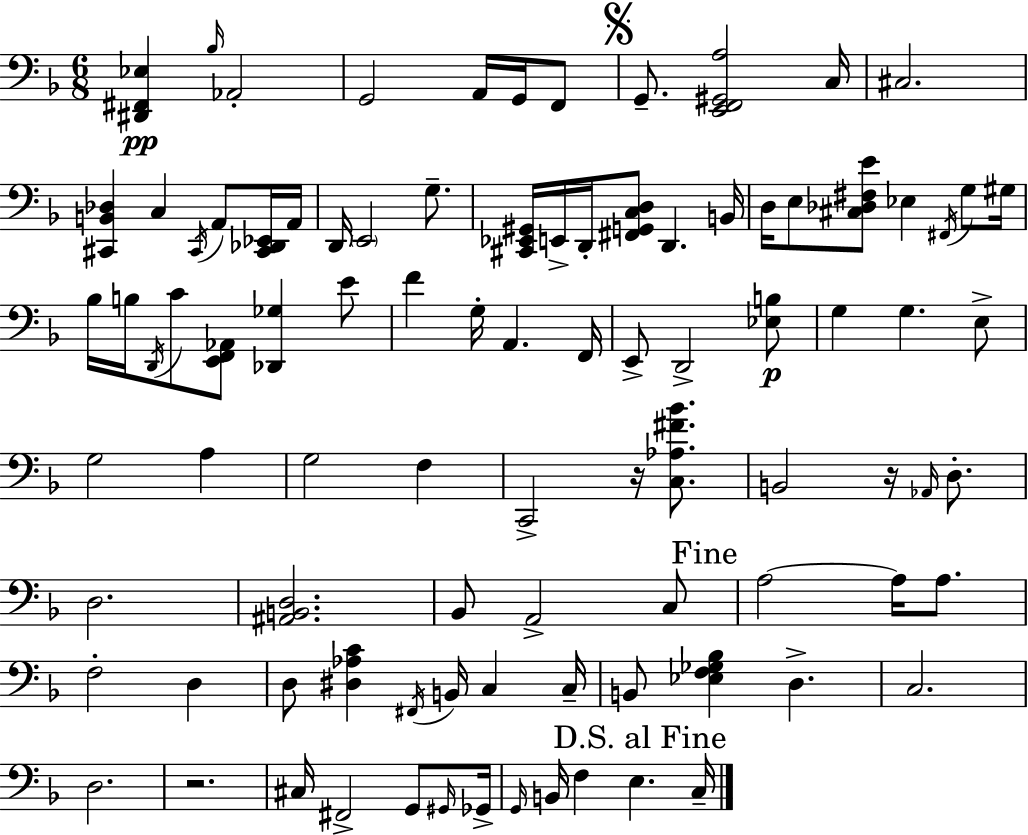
[D#2,F#2,Eb3]/q {Bb3/s} Ab2/h G2/h A2/s G2/s F2/e G2/e. [E2,F2,G#2,A3]/h C3/s C#3/h. [C#2,B2,Db3]/q C3/q {C#2/s} A2/e [C#2,Db2,Eb2]/s A2/s D2/s E2/h G3/e. [C#2,Eb2,G#2]/s E2/s D2/s [F#2,G2,C3,D3]/e D2/q. B2/s D3/s E3/e [C#3,Db3,F#3,E4]/e Eb3/q {F#2/s} G3/e G#3/s Bb3/s B3/s {D2/s} C4/e [E2,F2,Ab2]/e [Db2,Gb3]/q E4/e F4/q G3/s A2/q. F2/s E2/e D2/h [Eb3,B3]/e G3/q G3/q. E3/e G3/h A3/q G3/h F3/q C2/h R/s [C3,Ab3,F#4,Bb4]/e. B2/h R/s {Ab2/s} D3/e. D3/h. [A#2,B2,D3]/h. Bb2/e A2/h C3/e A3/h A3/s A3/e. F3/h D3/q D3/e [D#3,Ab3,C4]/q {F#2/s} B2/s C3/q C3/s B2/e [Eb3,F3,Gb3,Bb3]/q D3/q. C3/h. D3/h. R/h. C#3/s F#2/h G2/e {G#2/s} Gb2/s {G2/s} B2/s F3/q E3/q. C3/s